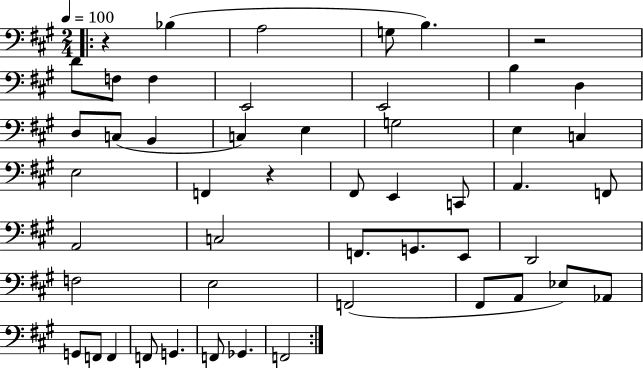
{
  \clef bass
  \numericTimeSignature
  \time 2/4
  \key a \major
  \tempo 4 = 100
  \repeat volta 2 { \bar ".|:" r4 bes4( | a2 | g8 b4.) | r2 | \break d'8 f8 f4 | e,2 | e,2 | b4 d4 | \break d8 c8( b,4 | c4) e4 | g2 | e4 c4 | \break e2 | f,4 r4 | fis,8 e,4 c,8 | a,4. f,8 | \break a,2 | c2 | f,8. g,8. e,8 | d,2 | \break f2 | e2 | f,2( | fis,8 a,8 ees8) aes,8 | \break g,8 f,8 f,4 | f,8 g,4. | f,8 ges,4. | f,2 | \break }
}